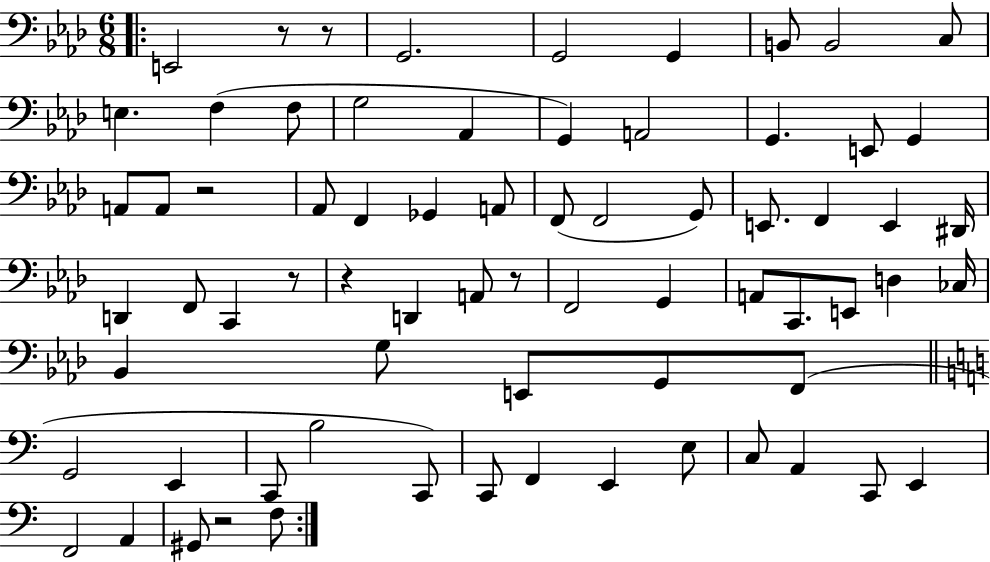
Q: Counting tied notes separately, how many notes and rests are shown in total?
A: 71